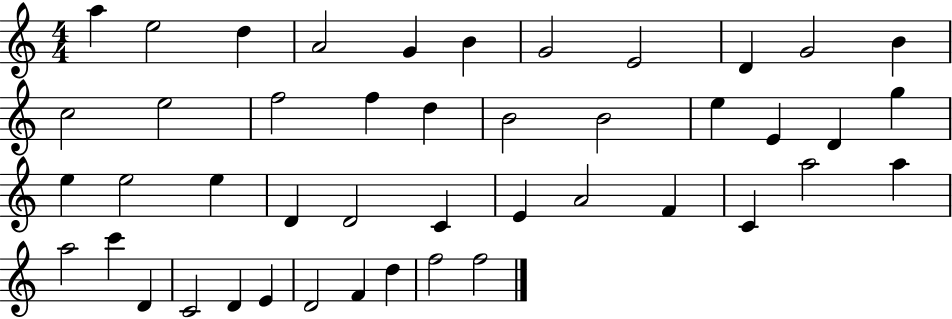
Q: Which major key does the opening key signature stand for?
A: C major